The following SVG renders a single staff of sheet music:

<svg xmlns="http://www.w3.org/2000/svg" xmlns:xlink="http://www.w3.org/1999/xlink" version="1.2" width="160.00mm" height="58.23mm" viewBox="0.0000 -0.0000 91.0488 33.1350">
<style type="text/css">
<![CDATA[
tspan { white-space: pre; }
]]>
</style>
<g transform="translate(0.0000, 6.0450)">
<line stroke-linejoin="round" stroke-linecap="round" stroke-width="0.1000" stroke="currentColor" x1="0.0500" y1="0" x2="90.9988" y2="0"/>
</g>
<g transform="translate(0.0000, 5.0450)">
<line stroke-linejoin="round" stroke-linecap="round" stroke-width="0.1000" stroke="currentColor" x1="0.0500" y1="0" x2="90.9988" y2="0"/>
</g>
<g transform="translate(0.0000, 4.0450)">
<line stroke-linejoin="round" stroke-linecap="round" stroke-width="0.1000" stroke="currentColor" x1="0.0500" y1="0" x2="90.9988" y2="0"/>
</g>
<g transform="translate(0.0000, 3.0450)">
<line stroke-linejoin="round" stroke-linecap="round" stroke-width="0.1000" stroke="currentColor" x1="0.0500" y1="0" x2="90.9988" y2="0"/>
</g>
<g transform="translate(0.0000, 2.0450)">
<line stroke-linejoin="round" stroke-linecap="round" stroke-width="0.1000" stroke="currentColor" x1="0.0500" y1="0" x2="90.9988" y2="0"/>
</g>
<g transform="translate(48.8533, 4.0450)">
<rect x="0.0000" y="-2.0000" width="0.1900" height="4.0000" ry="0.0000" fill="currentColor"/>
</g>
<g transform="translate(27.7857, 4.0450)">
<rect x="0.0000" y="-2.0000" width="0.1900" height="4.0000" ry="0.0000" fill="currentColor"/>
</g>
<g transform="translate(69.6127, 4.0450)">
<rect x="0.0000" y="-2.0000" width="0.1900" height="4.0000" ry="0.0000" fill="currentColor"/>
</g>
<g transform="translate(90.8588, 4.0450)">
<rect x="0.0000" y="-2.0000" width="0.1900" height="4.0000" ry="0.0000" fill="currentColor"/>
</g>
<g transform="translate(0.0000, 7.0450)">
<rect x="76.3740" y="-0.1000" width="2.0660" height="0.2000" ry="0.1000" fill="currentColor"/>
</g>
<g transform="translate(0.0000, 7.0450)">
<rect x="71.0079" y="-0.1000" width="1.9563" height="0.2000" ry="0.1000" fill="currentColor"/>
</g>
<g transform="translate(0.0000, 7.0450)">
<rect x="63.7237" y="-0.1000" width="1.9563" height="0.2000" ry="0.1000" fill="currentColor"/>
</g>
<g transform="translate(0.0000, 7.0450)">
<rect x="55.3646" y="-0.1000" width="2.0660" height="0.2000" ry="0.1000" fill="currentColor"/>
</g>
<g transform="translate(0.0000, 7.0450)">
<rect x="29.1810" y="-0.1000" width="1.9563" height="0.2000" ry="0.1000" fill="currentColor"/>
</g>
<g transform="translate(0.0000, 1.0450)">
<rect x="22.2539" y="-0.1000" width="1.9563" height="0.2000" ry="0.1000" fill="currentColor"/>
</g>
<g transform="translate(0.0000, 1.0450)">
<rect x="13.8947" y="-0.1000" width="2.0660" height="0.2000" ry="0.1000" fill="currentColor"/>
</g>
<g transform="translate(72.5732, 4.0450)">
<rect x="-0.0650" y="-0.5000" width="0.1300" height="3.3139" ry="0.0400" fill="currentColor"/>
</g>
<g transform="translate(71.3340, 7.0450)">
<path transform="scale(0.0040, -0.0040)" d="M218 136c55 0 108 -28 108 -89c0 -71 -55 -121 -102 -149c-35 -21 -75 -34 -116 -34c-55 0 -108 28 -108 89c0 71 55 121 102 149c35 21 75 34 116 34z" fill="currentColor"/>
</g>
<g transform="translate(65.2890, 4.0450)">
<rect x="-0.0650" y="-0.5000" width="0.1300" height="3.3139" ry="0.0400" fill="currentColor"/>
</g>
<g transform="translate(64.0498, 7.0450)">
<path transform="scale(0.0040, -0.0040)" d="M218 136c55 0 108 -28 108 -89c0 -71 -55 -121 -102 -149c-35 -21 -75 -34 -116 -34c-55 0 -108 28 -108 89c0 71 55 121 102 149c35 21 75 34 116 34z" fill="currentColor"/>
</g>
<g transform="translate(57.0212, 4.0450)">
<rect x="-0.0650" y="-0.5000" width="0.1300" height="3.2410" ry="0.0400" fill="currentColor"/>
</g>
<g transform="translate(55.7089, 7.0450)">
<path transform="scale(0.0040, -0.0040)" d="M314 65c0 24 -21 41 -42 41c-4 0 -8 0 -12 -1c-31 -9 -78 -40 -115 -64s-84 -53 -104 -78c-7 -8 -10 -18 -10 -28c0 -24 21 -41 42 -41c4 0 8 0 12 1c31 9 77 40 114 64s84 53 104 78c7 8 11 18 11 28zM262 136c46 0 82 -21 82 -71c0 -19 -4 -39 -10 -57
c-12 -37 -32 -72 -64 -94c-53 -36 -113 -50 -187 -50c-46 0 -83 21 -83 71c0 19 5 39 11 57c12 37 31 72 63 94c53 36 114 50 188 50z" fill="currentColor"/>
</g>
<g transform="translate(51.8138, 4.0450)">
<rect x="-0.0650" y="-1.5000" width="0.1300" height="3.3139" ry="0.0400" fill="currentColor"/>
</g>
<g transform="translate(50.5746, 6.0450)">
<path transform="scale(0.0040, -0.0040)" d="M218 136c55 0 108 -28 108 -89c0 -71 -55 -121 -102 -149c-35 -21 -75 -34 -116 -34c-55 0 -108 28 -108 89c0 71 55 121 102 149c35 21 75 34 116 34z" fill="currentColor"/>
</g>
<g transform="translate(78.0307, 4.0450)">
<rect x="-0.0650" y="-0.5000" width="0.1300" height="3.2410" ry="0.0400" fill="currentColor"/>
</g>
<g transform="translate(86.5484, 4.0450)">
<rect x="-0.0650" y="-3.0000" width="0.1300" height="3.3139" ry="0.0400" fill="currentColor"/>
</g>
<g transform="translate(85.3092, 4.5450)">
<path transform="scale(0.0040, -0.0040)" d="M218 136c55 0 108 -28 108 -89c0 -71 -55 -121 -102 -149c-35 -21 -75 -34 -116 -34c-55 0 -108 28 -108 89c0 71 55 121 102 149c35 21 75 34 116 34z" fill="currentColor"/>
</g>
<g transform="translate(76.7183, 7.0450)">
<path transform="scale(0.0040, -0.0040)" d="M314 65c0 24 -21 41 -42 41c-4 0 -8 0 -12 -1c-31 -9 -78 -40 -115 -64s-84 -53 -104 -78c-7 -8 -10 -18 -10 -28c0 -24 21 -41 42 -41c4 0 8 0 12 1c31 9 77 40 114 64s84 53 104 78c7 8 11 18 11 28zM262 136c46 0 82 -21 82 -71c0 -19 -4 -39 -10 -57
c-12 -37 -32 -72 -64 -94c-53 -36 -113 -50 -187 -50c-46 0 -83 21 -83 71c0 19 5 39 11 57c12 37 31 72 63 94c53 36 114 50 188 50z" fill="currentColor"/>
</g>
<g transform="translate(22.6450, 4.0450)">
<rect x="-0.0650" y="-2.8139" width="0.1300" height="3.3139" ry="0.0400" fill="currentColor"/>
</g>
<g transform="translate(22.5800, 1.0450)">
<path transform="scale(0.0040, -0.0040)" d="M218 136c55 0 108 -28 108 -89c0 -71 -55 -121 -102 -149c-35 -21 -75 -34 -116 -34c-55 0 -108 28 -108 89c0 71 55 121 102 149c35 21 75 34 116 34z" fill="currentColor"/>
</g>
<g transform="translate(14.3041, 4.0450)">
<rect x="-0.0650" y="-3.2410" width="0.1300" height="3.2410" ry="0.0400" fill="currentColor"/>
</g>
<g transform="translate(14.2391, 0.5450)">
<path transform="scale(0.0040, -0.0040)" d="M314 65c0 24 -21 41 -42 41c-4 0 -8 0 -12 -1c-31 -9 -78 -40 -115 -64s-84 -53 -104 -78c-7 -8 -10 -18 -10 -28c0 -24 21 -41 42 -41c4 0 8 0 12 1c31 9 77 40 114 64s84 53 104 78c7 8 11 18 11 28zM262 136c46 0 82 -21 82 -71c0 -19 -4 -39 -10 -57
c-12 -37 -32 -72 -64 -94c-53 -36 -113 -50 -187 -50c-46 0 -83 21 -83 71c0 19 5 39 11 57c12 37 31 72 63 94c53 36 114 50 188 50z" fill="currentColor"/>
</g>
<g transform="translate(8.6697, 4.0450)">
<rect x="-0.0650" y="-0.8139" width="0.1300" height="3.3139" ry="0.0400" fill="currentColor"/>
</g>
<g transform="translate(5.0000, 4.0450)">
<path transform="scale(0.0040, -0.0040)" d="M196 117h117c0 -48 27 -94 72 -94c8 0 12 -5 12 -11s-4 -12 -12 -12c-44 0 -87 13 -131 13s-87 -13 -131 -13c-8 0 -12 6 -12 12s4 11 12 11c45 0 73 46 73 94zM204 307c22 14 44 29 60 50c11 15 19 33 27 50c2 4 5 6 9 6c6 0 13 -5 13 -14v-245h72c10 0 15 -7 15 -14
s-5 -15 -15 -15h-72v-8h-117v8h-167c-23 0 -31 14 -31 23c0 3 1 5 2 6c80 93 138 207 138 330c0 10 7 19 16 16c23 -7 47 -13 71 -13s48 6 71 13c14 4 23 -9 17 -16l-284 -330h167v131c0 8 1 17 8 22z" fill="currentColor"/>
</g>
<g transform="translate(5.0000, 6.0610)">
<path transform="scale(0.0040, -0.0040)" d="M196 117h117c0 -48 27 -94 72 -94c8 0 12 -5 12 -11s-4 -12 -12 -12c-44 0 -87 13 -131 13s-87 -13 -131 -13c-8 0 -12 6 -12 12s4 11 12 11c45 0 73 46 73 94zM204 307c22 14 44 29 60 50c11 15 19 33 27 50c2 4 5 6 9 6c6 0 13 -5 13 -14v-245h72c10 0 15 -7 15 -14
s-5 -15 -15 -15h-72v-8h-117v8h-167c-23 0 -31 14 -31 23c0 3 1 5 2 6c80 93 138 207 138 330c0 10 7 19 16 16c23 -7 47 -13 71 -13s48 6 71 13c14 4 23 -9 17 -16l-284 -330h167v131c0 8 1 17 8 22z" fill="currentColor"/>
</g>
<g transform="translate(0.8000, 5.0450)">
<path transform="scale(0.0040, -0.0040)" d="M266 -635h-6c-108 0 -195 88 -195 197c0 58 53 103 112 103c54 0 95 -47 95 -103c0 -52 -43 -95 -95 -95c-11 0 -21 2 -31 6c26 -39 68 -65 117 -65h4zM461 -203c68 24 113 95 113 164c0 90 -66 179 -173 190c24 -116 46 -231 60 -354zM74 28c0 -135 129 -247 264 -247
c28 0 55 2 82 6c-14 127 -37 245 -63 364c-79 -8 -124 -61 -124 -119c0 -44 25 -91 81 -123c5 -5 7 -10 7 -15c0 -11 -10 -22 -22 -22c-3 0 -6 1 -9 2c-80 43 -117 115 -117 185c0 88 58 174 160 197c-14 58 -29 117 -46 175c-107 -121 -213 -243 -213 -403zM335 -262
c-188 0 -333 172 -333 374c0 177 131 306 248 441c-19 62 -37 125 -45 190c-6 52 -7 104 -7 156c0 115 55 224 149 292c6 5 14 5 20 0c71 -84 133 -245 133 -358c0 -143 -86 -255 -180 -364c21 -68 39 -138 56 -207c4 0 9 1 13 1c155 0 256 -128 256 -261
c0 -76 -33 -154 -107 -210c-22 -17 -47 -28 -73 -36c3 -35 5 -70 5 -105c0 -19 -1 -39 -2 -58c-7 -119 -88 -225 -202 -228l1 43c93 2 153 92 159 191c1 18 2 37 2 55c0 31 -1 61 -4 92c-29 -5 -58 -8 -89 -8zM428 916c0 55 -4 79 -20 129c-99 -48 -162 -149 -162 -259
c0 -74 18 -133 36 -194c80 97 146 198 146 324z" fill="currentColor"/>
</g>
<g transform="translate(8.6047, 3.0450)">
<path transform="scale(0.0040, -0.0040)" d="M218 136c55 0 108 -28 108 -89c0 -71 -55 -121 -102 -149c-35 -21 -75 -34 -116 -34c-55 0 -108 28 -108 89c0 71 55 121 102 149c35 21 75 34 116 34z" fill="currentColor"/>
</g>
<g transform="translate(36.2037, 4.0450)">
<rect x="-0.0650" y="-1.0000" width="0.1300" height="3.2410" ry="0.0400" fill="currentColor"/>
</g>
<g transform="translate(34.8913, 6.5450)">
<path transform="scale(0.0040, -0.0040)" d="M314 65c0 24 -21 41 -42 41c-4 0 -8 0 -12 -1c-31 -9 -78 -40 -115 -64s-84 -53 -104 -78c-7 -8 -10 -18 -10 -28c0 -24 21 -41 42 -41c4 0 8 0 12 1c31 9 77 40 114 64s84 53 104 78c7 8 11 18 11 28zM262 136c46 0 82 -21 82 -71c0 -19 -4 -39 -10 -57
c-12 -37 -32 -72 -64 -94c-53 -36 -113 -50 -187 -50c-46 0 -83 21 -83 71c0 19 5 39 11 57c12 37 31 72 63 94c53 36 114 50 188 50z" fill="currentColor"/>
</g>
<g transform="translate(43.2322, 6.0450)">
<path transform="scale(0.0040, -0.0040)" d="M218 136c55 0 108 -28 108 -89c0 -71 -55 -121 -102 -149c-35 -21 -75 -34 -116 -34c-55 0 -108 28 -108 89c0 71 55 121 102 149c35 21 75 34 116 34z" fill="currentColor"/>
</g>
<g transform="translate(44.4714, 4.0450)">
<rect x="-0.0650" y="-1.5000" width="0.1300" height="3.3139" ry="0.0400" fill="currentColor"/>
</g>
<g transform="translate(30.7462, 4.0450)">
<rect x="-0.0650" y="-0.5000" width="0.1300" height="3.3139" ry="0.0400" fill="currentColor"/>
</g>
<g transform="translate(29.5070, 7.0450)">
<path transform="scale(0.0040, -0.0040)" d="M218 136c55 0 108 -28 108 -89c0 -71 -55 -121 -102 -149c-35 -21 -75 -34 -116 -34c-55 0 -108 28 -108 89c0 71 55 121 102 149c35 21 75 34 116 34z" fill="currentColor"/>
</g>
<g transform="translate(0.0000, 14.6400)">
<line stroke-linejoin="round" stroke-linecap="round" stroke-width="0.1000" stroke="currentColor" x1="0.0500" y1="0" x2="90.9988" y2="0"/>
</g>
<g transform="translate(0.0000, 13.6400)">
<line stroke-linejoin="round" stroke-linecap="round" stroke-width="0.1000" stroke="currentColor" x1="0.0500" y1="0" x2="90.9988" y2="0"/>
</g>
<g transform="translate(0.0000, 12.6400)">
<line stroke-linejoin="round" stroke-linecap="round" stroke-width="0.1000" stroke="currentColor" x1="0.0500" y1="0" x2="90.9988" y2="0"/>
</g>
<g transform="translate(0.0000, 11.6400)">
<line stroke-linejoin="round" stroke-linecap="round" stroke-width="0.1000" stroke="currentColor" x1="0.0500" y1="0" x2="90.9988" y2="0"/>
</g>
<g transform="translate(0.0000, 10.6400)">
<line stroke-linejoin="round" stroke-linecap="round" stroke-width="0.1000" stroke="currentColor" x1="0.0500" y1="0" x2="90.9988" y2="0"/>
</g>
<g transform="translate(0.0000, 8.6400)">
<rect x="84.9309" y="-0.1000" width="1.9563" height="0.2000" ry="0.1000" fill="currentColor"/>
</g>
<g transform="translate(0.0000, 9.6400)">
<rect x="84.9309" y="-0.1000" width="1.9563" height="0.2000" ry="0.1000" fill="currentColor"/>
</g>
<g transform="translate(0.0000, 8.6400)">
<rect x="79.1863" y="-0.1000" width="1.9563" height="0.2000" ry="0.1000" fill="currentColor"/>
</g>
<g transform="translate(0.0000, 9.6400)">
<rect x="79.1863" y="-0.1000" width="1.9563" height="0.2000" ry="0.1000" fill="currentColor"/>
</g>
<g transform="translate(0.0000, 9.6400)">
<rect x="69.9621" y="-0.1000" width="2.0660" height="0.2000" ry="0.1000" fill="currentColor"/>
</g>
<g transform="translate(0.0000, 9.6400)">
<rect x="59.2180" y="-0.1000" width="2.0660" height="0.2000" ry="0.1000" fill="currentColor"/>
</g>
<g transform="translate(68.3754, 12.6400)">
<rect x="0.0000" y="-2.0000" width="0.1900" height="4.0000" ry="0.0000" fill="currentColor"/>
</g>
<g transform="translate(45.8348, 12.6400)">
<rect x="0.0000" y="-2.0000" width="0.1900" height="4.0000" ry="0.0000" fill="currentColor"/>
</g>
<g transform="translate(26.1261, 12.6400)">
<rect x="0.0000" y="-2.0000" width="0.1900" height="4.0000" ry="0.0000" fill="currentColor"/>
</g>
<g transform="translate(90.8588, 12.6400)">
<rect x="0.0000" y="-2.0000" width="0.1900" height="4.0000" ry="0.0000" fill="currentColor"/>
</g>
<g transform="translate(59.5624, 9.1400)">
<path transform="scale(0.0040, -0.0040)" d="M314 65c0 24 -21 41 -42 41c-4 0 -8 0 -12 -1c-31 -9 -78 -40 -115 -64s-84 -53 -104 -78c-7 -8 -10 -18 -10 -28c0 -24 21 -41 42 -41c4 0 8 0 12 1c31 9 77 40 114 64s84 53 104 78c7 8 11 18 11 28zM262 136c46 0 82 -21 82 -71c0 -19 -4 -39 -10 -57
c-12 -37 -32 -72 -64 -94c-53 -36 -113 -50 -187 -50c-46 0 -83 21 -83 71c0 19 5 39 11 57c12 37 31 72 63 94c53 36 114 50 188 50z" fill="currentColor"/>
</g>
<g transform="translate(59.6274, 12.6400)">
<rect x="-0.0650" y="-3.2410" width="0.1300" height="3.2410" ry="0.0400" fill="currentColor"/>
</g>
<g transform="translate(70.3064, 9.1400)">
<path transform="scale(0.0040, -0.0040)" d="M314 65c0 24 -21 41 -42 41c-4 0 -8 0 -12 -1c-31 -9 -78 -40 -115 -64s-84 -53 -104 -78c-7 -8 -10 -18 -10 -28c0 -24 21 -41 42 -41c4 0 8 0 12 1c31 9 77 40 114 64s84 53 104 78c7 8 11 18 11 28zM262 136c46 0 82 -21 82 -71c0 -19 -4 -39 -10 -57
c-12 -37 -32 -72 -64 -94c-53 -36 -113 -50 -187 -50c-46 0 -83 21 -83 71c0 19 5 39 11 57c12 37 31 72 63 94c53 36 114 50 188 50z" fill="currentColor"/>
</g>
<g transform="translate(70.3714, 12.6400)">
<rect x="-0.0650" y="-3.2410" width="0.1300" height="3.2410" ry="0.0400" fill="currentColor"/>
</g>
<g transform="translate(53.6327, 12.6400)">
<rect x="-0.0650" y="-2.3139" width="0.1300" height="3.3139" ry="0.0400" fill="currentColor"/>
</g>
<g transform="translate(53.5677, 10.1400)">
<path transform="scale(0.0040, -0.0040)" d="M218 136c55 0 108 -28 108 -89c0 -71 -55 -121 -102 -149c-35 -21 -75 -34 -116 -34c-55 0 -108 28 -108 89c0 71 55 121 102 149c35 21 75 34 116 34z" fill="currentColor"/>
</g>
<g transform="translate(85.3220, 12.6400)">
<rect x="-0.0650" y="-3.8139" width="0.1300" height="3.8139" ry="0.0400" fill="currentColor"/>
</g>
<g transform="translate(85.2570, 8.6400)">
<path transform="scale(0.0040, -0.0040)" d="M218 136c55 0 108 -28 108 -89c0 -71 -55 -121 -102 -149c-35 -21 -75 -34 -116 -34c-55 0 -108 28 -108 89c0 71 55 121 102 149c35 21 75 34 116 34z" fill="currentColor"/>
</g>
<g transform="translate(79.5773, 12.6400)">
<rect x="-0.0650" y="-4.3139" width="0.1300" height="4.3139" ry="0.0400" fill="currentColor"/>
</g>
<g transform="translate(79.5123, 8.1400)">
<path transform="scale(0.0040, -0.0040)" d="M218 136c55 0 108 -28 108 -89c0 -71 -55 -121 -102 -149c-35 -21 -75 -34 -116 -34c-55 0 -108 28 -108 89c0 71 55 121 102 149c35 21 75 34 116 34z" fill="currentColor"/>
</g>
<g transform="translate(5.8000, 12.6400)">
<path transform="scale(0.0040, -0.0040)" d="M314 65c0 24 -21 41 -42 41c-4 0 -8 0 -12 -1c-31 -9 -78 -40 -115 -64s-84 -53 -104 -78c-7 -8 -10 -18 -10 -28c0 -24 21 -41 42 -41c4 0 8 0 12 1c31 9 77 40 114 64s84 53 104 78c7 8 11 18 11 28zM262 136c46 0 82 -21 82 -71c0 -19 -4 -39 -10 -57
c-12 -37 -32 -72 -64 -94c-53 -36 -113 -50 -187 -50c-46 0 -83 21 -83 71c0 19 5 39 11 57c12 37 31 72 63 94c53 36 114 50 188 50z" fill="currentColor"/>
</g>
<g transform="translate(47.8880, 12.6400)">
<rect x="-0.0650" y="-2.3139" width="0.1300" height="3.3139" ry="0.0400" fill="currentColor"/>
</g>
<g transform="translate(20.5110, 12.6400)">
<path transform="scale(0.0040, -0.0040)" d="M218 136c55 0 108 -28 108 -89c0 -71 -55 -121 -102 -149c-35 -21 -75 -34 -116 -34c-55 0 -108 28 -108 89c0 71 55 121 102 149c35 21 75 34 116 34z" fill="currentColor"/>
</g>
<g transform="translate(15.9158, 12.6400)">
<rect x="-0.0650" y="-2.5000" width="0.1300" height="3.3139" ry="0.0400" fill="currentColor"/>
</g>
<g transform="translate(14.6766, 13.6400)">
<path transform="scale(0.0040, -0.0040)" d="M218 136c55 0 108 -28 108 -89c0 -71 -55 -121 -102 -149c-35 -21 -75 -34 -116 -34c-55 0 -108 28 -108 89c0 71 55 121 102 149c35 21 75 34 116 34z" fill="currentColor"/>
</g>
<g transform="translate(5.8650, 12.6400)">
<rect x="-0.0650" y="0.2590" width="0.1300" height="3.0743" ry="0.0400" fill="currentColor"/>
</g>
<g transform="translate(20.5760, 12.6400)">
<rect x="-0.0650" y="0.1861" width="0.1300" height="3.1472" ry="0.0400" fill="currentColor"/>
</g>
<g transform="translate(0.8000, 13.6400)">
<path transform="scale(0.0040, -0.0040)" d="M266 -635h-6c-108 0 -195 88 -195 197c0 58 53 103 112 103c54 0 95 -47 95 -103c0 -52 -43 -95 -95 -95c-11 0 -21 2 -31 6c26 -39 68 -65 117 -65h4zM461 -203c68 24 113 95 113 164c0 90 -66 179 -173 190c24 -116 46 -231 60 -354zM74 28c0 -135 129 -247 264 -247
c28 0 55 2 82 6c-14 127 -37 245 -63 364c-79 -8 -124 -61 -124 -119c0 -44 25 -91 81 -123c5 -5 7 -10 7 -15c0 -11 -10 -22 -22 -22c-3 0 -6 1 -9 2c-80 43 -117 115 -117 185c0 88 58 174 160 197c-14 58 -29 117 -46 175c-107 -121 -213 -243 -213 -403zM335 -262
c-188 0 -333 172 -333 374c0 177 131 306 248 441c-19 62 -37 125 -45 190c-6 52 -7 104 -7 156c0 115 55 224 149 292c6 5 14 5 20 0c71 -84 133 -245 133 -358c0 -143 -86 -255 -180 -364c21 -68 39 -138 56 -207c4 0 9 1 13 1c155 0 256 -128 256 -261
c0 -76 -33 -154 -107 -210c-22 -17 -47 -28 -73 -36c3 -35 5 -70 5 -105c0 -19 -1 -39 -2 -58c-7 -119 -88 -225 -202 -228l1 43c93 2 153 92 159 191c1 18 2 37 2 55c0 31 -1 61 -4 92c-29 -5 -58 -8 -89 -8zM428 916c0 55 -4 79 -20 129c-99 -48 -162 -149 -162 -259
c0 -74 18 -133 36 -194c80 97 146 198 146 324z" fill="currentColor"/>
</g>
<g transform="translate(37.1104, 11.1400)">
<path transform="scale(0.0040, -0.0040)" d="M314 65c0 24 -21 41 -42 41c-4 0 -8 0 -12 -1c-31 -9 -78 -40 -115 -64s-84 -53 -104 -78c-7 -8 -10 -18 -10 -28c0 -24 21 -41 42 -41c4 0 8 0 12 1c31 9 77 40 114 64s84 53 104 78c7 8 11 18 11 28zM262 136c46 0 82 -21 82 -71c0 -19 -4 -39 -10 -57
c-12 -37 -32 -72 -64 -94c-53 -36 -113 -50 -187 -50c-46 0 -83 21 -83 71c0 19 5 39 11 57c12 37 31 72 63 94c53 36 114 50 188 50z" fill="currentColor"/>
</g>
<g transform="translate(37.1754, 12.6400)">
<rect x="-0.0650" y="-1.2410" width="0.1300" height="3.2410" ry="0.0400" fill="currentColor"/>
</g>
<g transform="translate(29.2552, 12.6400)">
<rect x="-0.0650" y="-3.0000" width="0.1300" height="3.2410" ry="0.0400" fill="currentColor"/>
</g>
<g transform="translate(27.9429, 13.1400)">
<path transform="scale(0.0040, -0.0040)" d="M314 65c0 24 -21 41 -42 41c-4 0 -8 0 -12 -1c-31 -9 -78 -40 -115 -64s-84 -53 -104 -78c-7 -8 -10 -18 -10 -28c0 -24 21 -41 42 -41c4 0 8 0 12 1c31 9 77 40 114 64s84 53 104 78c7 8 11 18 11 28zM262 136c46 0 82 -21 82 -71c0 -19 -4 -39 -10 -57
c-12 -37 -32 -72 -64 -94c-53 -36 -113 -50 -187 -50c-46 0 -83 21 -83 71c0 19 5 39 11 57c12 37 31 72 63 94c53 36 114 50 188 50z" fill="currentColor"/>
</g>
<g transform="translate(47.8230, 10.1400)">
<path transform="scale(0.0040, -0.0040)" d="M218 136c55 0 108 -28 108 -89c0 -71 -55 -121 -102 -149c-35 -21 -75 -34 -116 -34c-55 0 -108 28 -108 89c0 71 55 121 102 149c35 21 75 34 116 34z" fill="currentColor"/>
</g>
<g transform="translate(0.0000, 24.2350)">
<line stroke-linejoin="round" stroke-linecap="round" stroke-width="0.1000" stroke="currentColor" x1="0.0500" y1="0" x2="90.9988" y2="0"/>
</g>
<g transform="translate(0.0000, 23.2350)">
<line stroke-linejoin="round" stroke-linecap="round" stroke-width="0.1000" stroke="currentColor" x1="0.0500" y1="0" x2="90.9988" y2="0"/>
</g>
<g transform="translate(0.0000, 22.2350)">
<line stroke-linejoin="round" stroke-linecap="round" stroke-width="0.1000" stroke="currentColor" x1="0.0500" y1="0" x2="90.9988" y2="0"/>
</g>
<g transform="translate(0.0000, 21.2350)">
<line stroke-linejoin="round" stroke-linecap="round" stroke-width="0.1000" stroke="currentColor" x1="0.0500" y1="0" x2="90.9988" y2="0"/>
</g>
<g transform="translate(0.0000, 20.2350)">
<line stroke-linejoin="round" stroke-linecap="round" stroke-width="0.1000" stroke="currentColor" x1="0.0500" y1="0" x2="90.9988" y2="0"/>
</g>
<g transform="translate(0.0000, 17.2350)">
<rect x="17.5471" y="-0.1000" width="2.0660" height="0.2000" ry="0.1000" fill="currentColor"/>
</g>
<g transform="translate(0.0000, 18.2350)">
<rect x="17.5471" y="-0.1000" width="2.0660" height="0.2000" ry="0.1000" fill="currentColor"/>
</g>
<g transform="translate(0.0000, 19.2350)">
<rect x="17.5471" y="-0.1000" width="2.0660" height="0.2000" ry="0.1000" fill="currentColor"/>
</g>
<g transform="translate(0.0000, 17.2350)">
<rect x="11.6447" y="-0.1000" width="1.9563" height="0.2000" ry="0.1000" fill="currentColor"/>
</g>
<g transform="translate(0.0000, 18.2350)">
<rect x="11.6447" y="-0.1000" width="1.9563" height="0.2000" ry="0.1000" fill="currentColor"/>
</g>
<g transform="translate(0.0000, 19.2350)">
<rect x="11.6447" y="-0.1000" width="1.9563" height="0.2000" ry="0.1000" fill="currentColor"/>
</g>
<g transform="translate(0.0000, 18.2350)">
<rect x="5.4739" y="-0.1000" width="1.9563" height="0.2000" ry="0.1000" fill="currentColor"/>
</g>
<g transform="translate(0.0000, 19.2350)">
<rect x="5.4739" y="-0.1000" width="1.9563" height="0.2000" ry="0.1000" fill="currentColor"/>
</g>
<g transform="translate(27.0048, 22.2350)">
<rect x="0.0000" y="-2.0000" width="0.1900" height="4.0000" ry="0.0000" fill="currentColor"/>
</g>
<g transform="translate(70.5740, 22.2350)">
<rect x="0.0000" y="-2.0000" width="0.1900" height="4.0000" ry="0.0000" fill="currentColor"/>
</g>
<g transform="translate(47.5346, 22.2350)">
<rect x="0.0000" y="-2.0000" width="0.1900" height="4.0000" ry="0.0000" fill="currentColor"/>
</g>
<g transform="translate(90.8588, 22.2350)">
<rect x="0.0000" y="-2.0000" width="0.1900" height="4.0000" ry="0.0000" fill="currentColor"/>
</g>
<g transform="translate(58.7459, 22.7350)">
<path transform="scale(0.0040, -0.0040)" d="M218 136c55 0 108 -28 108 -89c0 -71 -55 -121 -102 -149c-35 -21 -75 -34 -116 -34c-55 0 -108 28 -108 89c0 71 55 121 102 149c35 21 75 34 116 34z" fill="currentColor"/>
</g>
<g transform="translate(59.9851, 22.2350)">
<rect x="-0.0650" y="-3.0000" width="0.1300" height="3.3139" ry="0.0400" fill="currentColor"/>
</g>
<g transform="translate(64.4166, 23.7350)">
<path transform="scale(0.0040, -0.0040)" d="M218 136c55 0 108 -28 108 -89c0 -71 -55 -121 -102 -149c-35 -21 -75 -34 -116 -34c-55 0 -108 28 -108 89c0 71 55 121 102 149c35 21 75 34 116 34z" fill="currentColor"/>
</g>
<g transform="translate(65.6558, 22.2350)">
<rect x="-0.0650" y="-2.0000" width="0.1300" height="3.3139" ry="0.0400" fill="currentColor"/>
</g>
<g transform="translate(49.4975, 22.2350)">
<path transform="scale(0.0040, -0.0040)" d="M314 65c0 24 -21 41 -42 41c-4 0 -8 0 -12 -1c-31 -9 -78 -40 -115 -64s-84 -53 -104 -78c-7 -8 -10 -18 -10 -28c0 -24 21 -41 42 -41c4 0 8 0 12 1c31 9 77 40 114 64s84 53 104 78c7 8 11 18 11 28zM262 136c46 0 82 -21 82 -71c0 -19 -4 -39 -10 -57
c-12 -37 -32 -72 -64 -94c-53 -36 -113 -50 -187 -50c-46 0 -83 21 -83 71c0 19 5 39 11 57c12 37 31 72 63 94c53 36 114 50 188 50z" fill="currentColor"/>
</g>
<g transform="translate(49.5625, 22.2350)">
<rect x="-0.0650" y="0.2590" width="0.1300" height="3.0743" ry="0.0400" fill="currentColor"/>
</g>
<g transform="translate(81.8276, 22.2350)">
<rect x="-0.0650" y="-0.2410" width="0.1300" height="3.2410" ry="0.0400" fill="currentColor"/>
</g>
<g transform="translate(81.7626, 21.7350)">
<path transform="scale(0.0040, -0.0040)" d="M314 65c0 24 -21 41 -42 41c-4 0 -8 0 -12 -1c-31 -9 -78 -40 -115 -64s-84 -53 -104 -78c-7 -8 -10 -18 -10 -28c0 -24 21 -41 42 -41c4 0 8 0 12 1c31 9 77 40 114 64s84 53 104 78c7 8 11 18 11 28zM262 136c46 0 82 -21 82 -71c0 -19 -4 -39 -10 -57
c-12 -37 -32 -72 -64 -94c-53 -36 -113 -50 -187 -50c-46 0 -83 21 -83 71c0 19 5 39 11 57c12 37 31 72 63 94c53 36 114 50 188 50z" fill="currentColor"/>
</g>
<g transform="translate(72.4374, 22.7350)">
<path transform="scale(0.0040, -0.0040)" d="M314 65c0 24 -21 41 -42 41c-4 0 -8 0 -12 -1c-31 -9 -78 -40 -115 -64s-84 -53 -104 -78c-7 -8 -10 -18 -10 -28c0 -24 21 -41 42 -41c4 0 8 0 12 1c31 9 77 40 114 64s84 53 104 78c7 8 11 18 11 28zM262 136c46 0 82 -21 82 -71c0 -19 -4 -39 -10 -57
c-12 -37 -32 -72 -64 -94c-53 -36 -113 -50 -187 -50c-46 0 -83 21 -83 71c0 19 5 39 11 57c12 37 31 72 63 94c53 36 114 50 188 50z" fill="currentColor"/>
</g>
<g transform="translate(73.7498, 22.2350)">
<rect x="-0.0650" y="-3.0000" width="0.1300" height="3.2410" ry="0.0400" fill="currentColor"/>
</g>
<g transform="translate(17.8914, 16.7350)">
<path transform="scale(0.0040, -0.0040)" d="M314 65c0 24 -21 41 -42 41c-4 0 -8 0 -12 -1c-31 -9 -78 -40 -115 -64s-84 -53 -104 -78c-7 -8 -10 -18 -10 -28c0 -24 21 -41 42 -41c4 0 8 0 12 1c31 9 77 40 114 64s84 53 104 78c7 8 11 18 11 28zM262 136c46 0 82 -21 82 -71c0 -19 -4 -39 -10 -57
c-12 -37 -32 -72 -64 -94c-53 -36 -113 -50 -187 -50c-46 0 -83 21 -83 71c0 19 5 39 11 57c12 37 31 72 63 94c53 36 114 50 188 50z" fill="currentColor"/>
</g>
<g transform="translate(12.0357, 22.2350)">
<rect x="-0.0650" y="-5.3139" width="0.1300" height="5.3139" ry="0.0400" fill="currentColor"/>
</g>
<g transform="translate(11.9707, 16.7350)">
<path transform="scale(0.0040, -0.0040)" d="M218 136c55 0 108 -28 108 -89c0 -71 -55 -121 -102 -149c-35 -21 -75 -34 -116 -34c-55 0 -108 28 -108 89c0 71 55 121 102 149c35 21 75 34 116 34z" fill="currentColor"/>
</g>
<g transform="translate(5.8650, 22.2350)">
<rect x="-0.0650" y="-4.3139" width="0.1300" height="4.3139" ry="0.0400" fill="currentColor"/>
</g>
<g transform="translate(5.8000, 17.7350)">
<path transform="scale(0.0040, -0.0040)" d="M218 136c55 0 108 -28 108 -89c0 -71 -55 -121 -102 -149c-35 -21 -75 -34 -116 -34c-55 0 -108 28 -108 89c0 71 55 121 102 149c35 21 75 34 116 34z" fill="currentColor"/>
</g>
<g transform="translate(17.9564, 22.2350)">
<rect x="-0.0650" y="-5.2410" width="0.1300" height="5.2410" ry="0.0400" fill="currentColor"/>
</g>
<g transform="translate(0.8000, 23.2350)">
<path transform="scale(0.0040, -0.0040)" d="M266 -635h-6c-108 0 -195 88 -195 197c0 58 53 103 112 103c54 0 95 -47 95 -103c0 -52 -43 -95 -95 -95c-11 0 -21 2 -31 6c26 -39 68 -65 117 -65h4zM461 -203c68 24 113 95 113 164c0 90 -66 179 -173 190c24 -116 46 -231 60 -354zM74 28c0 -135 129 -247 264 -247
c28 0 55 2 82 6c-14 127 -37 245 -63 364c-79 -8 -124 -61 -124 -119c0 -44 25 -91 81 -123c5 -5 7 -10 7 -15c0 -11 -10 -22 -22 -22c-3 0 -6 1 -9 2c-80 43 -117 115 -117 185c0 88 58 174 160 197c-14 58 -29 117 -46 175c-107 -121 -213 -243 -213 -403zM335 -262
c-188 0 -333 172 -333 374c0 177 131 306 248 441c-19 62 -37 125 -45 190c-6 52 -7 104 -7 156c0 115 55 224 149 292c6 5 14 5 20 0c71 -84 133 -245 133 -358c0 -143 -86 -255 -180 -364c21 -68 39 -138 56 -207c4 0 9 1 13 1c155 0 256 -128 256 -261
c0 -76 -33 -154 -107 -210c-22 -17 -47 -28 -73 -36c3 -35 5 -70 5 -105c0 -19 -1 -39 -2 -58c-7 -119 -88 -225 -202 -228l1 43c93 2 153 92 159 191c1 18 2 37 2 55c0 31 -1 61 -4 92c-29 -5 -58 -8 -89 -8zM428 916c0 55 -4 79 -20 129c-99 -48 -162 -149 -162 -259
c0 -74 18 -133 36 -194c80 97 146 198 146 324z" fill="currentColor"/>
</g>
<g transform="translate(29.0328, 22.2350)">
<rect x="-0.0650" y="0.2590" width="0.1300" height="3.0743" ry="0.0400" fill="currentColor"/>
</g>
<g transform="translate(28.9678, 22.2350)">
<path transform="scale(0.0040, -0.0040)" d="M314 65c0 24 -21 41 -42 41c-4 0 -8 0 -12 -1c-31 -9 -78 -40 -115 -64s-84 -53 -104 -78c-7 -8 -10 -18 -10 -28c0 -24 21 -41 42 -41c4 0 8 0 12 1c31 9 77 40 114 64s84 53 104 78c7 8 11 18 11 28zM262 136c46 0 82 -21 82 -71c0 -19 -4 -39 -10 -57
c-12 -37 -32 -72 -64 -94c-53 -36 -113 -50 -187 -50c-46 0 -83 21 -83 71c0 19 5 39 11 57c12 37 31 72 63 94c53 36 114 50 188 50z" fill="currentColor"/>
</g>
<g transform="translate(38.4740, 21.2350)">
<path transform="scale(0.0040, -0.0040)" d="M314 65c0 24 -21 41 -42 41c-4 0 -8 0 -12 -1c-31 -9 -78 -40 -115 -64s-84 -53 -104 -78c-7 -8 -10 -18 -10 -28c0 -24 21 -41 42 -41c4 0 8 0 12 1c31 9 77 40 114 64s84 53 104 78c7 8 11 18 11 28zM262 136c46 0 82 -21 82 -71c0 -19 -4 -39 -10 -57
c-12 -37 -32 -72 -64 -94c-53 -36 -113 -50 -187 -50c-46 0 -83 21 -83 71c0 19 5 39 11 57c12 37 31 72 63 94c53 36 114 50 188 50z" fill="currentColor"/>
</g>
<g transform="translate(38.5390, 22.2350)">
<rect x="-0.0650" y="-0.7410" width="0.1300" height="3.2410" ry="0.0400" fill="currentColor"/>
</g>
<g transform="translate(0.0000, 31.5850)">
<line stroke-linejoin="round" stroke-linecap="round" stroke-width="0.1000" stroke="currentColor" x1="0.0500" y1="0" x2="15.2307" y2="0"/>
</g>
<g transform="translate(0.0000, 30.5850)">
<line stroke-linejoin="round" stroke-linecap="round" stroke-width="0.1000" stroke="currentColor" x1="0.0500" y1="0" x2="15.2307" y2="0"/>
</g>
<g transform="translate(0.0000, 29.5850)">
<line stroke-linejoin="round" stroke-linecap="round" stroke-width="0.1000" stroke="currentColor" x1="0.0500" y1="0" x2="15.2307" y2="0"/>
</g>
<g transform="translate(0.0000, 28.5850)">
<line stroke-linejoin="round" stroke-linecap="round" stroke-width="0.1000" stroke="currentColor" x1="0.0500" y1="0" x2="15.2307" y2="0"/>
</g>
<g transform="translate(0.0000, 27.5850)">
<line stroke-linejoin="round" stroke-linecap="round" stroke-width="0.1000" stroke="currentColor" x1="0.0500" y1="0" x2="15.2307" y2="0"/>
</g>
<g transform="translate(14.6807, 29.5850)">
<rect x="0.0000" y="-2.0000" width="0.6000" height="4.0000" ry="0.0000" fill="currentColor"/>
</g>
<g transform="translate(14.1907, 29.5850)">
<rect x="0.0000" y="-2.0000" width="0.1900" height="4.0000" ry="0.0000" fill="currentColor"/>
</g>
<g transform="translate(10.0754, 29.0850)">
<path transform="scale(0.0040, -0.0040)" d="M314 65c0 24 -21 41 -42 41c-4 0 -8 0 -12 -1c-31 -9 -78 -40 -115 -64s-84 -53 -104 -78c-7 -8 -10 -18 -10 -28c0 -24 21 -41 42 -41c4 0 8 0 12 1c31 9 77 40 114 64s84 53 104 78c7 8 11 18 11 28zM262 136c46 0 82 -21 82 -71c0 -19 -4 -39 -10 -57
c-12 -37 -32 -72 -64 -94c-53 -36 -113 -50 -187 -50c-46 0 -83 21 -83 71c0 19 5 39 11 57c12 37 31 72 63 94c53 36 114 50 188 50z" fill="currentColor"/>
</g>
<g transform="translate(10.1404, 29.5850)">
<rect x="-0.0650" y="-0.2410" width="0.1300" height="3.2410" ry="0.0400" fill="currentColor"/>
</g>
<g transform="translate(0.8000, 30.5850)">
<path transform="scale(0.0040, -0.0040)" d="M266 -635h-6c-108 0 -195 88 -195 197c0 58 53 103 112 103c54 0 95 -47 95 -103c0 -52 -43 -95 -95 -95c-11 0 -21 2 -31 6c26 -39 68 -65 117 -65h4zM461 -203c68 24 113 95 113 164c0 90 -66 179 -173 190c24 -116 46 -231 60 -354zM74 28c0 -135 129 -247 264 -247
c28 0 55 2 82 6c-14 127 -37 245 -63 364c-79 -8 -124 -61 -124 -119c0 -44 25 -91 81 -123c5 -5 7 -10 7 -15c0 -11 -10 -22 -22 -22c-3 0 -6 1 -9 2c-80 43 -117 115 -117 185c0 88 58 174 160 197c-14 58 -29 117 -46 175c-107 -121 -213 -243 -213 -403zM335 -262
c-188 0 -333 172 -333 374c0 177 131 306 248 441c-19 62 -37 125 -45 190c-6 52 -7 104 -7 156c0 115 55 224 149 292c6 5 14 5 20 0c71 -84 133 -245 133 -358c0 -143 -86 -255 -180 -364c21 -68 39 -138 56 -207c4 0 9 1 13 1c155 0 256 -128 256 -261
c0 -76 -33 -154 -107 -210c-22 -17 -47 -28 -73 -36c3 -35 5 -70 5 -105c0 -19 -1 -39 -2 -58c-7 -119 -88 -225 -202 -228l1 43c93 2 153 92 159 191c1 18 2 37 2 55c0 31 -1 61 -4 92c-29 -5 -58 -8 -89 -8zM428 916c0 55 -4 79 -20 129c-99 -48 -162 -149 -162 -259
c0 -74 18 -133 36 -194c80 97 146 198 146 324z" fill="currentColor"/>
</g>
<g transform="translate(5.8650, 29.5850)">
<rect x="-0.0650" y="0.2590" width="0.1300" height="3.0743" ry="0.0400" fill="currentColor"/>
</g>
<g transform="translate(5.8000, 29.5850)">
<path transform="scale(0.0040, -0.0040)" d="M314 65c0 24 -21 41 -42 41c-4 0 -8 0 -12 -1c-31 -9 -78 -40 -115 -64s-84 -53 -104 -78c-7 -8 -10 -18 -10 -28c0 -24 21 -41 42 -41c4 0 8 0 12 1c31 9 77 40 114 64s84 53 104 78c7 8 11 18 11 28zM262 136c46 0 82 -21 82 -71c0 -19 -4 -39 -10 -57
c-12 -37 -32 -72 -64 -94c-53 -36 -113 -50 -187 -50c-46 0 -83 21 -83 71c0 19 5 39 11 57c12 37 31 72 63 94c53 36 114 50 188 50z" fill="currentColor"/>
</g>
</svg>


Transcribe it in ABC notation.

X:1
T:
M:4/4
L:1/8
K:C
d2 b4 a2 | C2 D4 E2 | E2 C4 C2 | C2 C4 A2 |
B4 G2 B2 | A4 e4 | g2 g2 b4 | b4 d'2 c'2 |
d'2 f'2 f'4 | B4 d4 | B4 A2 F2 | A4 c4 |
B4 c4 |]